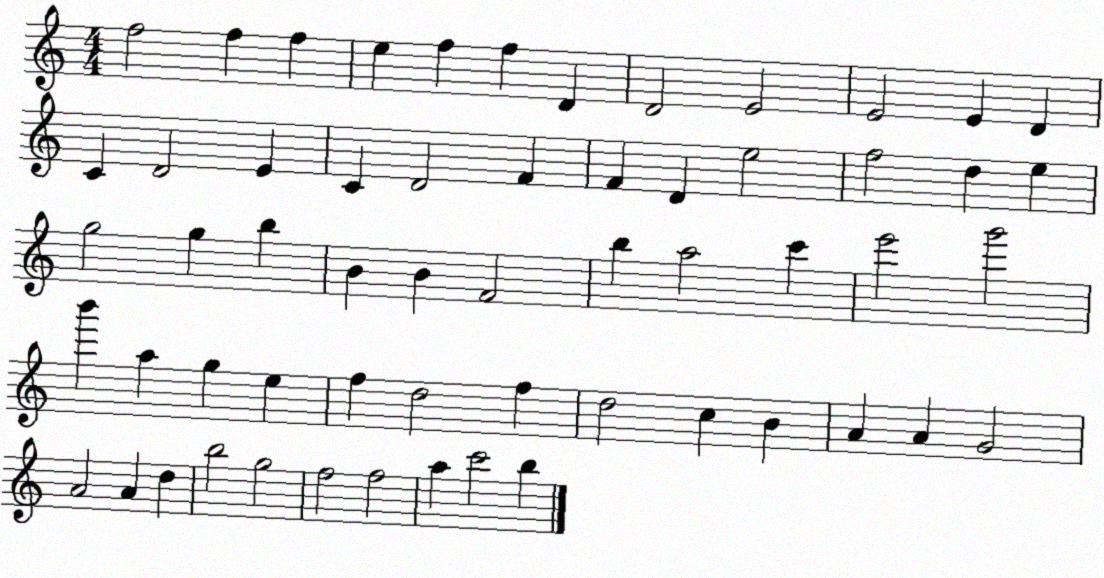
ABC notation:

X:1
T:
M:4/4
L:1/8
K:C
f4 f2 f2 | e2 f2 f2 D2 | D4 E4 | E4 E2 D2 |
C2 D4 E2 | C2 D4 F2 | F2 D2 e4 | f4 d2 e2 |
g4 g2 b2 | B2 B2 F4 | b2 a4 c'2 | e'4 g'4 |
b'2 a2 g2 e2 | f2 d4 f2 | d4 c2 B2 | A2 A2 G4 |
A4 A2 d2 | b4 g4 | f4 f4 | a2 c'4 b2 |]